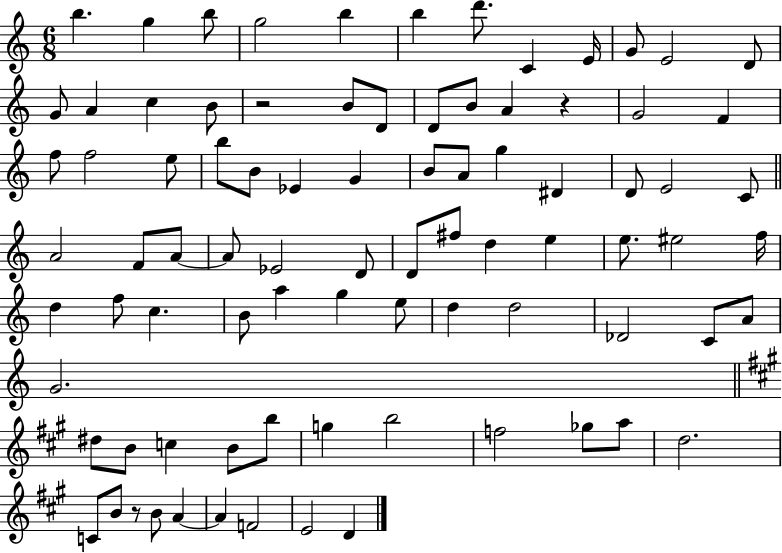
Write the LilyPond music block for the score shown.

{
  \clef treble
  \numericTimeSignature
  \time 6/8
  \key c \major
  b''4. g''4 b''8 | g''2 b''4 | b''4 d'''8. c'4 e'16 | g'8 e'2 d'8 | \break g'8 a'4 c''4 b'8 | r2 b'8 d'8 | d'8 b'8 a'4 r4 | g'2 f'4 | \break f''8 f''2 e''8 | b''8 b'8 ees'4 g'4 | b'8 a'8 g''4 dis'4 | d'8 e'2 c'8 | \break \bar "||" \break \key c \major a'2 f'8 a'8~ | a'8 ees'2 d'8 | d'8 fis''8 d''4 e''4 | e''8. eis''2 f''16 | \break d''4 f''8 c''4. | b'8 a''4 g''4 e''8 | d''4 d''2 | des'2 c'8 a'8 | \break g'2. | \bar "||" \break \key a \major dis''8 b'8 c''4 b'8 b''8 | g''4 b''2 | f''2 ges''8 a''8 | d''2. | \break c'8 b'8 r8 b'8 a'4~ | a'4 f'2 | e'2 d'4 | \bar "|."
}